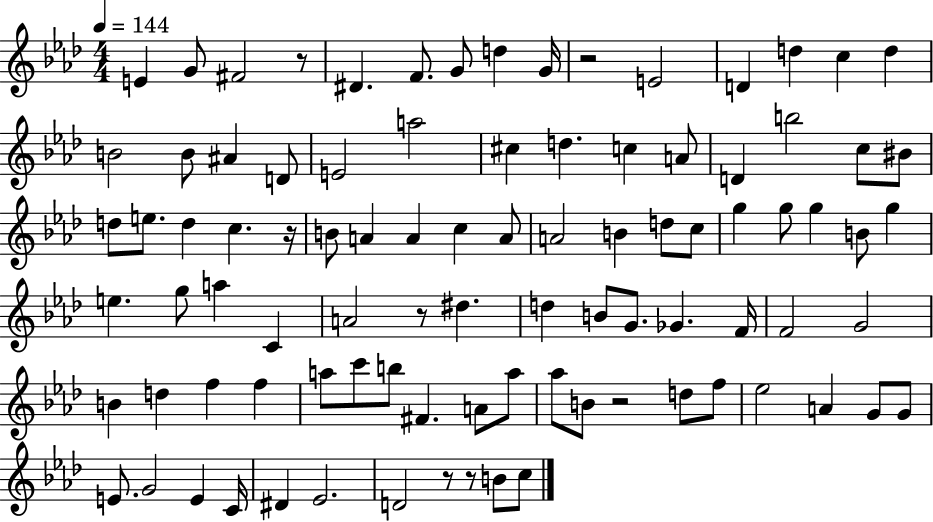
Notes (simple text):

E4/q G4/e F#4/h R/e D#4/q. F4/e. G4/e D5/q G4/s R/h E4/h D4/q D5/q C5/q D5/q B4/h B4/e A#4/q D4/e E4/h A5/h C#5/q D5/q. C5/q A4/e D4/q B5/h C5/e B#4/e D5/e E5/e. D5/q C5/q. R/s B4/e A4/q A4/q C5/q A4/e A4/h B4/q D5/e C5/e G5/q G5/e G5/q B4/e G5/q E5/q. G5/e A5/q C4/q A4/h R/e D#5/q. D5/q B4/e G4/e. Gb4/q. F4/s F4/h G4/h B4/q D5/q F5/q F5/q A5/e C6/e B5/e F#4/q. A4/e A5/e Ab5/e B4/e R/h D5/e F5/e Eb5/h A4/q G4/e G4/e E4/e. G4/h E4/q C4/s D#4/q Eb4/h. D4/h R/e R/e B4/e C5/e